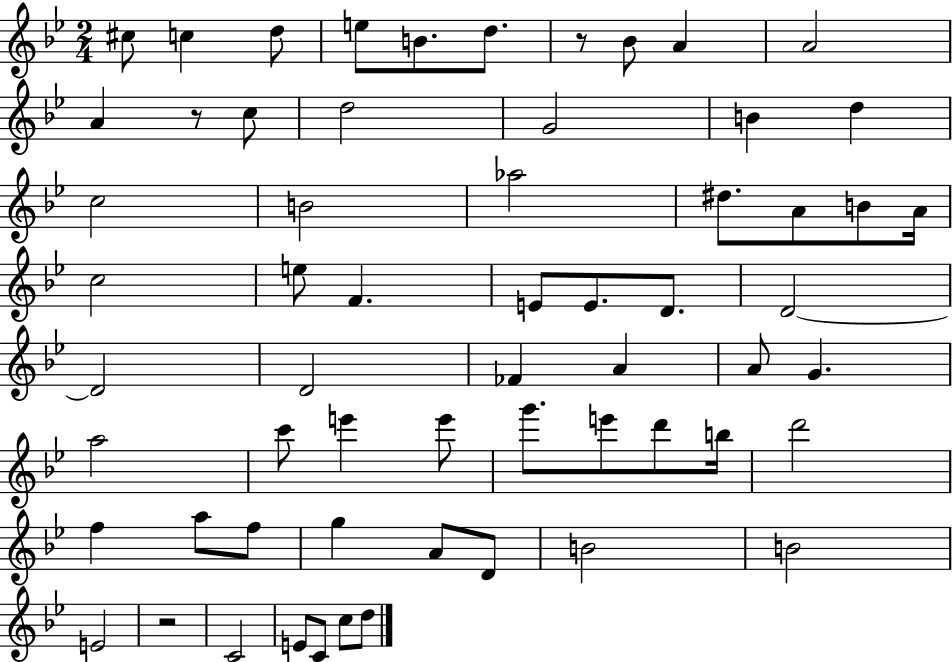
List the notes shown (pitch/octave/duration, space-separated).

C#5/e C5/q D5/e E5/e B4/e. D5/e. R/e Bb4/e A4/q A4/h A4/q R/e C5/e D5/h G4/h B4/q D5/q C5/h B4/h Ab5/h D#5/e. A4/e B4/e A4/s C5/h E5/e F4/q. E4/e E4/e. D4/e. D4/h D4/h D4/h Fb4/q A4/q A4/e G4/q. A5/h C6/e E6/q E6/e G6/e. E6/e D6/e B5/s D6/h F5/q A5/e F5/e G5/q A4/e D4/e B4/h B4/h E4/h R/h C4/h E4/e C4/e C5/e D5/e